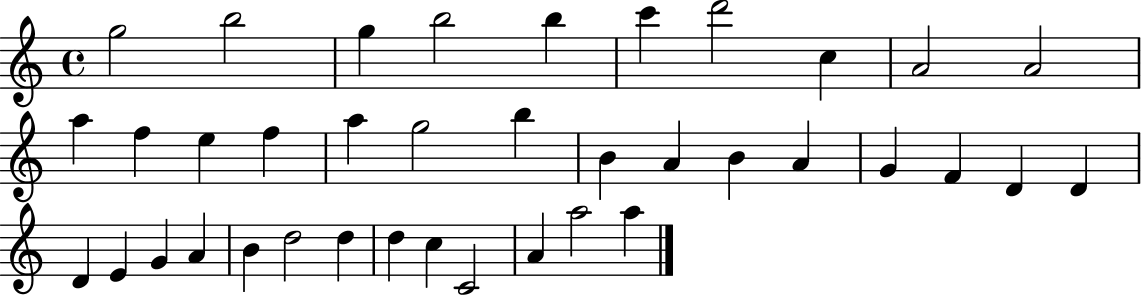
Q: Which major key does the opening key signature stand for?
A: C major